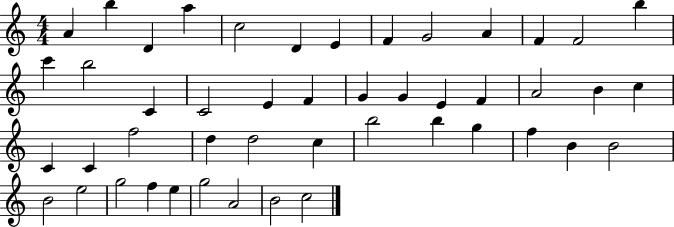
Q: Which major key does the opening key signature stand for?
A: C major